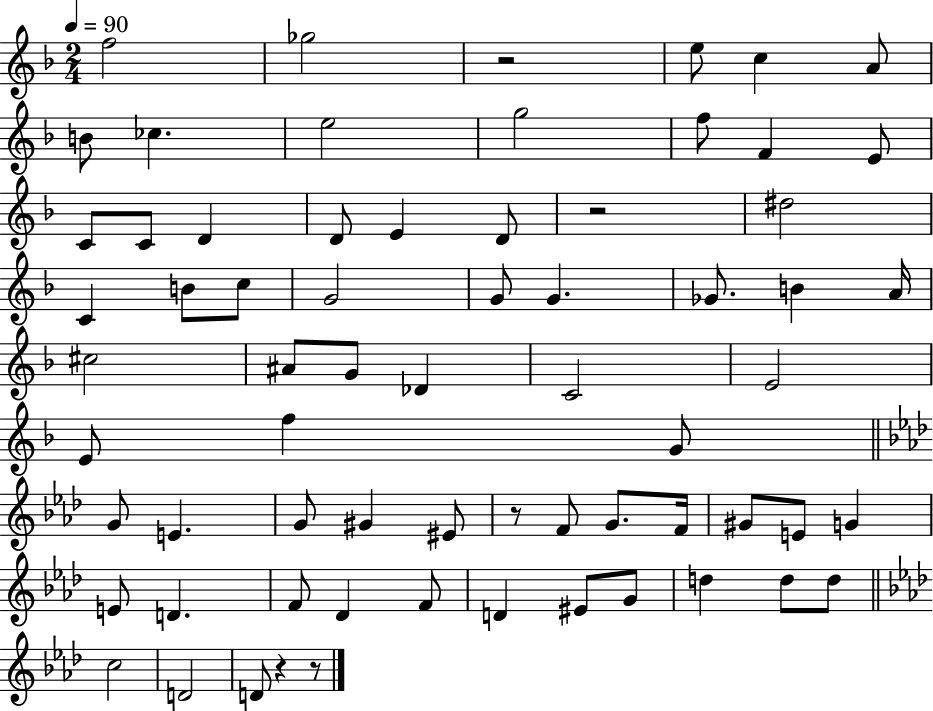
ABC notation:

X:1
T:
M:2/4
L:1/8
Q:1/4=90
K:F
f4 | _g4 | z4 | e c2 A |
=B _c3 | e4 | g4 | f F2 E |
C C D2 | D E2 D | z4 | ^d4 |
C2 =B c | G4 | G G3 | _G3/2 =B2 A/2 |
^c4 | ^A G _D2 | C4 | E4 |
E f2 G ||
K:Fm
G =E3 | G ^G2 ^E | z F G3/2 F/2 | ^G =E =G2 |
=E =D3 | F D2 F | =D2 ^E G | =d2 =d =d ||
K:Ab
c4 | =D4 | =D z2 z |]